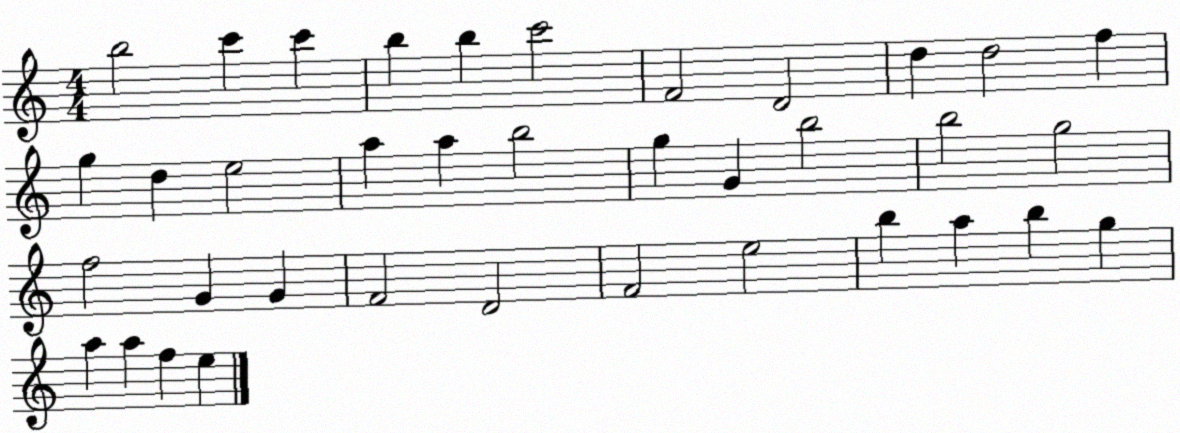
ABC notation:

X:1
T:
M:4/4
L:1/8
K:C
b4 c'2 c'2 | b2 b2 c'4 | F4 D4 | d2 d4 f2 |
g2 d2 e4 | a2 a2 b4 | g2 G2 b4 | b4 g4 |
f4 G2 G2 | F4 D4 | F4 e4 | b2 a2 b2 g2 |
a2 a2 f2 e2 |]